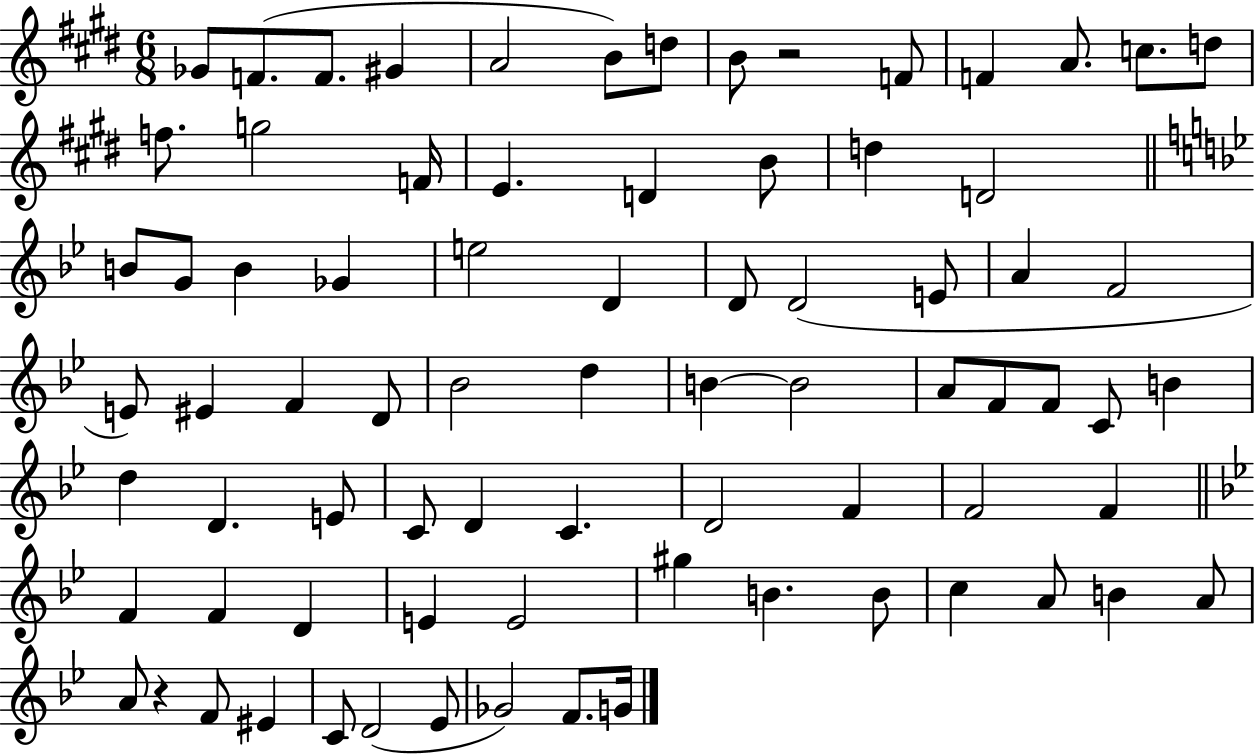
Gb4/e F4/e. F4/e. G#4/q A4/h B4/e D5/e B4/e R/h F4/e F4/q A4/e. C5/e. D5/e F5/e. G5/h F4/s E4/q. D4/q B4/e D5/q D4/h B4/e G4/e B4/q Gb4/q E5/h D4/q D4/e D4/h E4/e A4/q F4/h E4/e E#4/q F4/q D4/e Bb4/h D5/q B4/q B4/h A4/e F4/e F4/e C4/e B4/q D5/q D4/q. E4/e C4/e D4/q C4/q. D4/h F4/q F4/h F4/q F4/q F4/q D4/q E4/q E4/h G#5/q B4/q. B4/e C5/q A4/e B4/q A4/e A4/e R/q F4/e E#4/q C4/e D4/h Eb4/e Gb4/h F4/e. G4/s